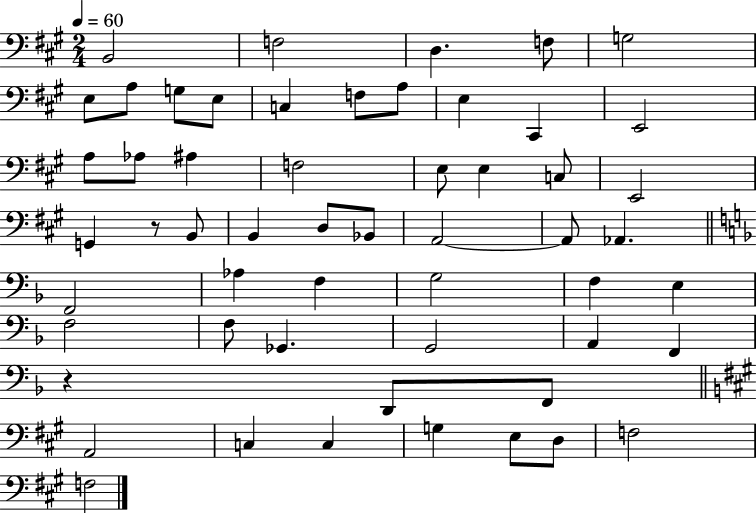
B2/h F3/h D3/q. F3/e G3/h E3/e A3/e G3/e E3/e C3/q F3/e A3/e E3/q C#2/q E2/h A3/e Ab3/e A#3/q F3/h E3/e E3/q C3/e E2/h G2/q R/e B2/e B2/q D3/e Bb2/e A2/h A2/e Ab2/q. F2/h Ab3/q F3/q G3/h F3/q E3/q F3/h F3/e Gb2/q. G2/h A2/q F2/q R/q D2/e F2/e A2/h C3/q C3/q G3/q E3/e D3/e F3/h F3/h